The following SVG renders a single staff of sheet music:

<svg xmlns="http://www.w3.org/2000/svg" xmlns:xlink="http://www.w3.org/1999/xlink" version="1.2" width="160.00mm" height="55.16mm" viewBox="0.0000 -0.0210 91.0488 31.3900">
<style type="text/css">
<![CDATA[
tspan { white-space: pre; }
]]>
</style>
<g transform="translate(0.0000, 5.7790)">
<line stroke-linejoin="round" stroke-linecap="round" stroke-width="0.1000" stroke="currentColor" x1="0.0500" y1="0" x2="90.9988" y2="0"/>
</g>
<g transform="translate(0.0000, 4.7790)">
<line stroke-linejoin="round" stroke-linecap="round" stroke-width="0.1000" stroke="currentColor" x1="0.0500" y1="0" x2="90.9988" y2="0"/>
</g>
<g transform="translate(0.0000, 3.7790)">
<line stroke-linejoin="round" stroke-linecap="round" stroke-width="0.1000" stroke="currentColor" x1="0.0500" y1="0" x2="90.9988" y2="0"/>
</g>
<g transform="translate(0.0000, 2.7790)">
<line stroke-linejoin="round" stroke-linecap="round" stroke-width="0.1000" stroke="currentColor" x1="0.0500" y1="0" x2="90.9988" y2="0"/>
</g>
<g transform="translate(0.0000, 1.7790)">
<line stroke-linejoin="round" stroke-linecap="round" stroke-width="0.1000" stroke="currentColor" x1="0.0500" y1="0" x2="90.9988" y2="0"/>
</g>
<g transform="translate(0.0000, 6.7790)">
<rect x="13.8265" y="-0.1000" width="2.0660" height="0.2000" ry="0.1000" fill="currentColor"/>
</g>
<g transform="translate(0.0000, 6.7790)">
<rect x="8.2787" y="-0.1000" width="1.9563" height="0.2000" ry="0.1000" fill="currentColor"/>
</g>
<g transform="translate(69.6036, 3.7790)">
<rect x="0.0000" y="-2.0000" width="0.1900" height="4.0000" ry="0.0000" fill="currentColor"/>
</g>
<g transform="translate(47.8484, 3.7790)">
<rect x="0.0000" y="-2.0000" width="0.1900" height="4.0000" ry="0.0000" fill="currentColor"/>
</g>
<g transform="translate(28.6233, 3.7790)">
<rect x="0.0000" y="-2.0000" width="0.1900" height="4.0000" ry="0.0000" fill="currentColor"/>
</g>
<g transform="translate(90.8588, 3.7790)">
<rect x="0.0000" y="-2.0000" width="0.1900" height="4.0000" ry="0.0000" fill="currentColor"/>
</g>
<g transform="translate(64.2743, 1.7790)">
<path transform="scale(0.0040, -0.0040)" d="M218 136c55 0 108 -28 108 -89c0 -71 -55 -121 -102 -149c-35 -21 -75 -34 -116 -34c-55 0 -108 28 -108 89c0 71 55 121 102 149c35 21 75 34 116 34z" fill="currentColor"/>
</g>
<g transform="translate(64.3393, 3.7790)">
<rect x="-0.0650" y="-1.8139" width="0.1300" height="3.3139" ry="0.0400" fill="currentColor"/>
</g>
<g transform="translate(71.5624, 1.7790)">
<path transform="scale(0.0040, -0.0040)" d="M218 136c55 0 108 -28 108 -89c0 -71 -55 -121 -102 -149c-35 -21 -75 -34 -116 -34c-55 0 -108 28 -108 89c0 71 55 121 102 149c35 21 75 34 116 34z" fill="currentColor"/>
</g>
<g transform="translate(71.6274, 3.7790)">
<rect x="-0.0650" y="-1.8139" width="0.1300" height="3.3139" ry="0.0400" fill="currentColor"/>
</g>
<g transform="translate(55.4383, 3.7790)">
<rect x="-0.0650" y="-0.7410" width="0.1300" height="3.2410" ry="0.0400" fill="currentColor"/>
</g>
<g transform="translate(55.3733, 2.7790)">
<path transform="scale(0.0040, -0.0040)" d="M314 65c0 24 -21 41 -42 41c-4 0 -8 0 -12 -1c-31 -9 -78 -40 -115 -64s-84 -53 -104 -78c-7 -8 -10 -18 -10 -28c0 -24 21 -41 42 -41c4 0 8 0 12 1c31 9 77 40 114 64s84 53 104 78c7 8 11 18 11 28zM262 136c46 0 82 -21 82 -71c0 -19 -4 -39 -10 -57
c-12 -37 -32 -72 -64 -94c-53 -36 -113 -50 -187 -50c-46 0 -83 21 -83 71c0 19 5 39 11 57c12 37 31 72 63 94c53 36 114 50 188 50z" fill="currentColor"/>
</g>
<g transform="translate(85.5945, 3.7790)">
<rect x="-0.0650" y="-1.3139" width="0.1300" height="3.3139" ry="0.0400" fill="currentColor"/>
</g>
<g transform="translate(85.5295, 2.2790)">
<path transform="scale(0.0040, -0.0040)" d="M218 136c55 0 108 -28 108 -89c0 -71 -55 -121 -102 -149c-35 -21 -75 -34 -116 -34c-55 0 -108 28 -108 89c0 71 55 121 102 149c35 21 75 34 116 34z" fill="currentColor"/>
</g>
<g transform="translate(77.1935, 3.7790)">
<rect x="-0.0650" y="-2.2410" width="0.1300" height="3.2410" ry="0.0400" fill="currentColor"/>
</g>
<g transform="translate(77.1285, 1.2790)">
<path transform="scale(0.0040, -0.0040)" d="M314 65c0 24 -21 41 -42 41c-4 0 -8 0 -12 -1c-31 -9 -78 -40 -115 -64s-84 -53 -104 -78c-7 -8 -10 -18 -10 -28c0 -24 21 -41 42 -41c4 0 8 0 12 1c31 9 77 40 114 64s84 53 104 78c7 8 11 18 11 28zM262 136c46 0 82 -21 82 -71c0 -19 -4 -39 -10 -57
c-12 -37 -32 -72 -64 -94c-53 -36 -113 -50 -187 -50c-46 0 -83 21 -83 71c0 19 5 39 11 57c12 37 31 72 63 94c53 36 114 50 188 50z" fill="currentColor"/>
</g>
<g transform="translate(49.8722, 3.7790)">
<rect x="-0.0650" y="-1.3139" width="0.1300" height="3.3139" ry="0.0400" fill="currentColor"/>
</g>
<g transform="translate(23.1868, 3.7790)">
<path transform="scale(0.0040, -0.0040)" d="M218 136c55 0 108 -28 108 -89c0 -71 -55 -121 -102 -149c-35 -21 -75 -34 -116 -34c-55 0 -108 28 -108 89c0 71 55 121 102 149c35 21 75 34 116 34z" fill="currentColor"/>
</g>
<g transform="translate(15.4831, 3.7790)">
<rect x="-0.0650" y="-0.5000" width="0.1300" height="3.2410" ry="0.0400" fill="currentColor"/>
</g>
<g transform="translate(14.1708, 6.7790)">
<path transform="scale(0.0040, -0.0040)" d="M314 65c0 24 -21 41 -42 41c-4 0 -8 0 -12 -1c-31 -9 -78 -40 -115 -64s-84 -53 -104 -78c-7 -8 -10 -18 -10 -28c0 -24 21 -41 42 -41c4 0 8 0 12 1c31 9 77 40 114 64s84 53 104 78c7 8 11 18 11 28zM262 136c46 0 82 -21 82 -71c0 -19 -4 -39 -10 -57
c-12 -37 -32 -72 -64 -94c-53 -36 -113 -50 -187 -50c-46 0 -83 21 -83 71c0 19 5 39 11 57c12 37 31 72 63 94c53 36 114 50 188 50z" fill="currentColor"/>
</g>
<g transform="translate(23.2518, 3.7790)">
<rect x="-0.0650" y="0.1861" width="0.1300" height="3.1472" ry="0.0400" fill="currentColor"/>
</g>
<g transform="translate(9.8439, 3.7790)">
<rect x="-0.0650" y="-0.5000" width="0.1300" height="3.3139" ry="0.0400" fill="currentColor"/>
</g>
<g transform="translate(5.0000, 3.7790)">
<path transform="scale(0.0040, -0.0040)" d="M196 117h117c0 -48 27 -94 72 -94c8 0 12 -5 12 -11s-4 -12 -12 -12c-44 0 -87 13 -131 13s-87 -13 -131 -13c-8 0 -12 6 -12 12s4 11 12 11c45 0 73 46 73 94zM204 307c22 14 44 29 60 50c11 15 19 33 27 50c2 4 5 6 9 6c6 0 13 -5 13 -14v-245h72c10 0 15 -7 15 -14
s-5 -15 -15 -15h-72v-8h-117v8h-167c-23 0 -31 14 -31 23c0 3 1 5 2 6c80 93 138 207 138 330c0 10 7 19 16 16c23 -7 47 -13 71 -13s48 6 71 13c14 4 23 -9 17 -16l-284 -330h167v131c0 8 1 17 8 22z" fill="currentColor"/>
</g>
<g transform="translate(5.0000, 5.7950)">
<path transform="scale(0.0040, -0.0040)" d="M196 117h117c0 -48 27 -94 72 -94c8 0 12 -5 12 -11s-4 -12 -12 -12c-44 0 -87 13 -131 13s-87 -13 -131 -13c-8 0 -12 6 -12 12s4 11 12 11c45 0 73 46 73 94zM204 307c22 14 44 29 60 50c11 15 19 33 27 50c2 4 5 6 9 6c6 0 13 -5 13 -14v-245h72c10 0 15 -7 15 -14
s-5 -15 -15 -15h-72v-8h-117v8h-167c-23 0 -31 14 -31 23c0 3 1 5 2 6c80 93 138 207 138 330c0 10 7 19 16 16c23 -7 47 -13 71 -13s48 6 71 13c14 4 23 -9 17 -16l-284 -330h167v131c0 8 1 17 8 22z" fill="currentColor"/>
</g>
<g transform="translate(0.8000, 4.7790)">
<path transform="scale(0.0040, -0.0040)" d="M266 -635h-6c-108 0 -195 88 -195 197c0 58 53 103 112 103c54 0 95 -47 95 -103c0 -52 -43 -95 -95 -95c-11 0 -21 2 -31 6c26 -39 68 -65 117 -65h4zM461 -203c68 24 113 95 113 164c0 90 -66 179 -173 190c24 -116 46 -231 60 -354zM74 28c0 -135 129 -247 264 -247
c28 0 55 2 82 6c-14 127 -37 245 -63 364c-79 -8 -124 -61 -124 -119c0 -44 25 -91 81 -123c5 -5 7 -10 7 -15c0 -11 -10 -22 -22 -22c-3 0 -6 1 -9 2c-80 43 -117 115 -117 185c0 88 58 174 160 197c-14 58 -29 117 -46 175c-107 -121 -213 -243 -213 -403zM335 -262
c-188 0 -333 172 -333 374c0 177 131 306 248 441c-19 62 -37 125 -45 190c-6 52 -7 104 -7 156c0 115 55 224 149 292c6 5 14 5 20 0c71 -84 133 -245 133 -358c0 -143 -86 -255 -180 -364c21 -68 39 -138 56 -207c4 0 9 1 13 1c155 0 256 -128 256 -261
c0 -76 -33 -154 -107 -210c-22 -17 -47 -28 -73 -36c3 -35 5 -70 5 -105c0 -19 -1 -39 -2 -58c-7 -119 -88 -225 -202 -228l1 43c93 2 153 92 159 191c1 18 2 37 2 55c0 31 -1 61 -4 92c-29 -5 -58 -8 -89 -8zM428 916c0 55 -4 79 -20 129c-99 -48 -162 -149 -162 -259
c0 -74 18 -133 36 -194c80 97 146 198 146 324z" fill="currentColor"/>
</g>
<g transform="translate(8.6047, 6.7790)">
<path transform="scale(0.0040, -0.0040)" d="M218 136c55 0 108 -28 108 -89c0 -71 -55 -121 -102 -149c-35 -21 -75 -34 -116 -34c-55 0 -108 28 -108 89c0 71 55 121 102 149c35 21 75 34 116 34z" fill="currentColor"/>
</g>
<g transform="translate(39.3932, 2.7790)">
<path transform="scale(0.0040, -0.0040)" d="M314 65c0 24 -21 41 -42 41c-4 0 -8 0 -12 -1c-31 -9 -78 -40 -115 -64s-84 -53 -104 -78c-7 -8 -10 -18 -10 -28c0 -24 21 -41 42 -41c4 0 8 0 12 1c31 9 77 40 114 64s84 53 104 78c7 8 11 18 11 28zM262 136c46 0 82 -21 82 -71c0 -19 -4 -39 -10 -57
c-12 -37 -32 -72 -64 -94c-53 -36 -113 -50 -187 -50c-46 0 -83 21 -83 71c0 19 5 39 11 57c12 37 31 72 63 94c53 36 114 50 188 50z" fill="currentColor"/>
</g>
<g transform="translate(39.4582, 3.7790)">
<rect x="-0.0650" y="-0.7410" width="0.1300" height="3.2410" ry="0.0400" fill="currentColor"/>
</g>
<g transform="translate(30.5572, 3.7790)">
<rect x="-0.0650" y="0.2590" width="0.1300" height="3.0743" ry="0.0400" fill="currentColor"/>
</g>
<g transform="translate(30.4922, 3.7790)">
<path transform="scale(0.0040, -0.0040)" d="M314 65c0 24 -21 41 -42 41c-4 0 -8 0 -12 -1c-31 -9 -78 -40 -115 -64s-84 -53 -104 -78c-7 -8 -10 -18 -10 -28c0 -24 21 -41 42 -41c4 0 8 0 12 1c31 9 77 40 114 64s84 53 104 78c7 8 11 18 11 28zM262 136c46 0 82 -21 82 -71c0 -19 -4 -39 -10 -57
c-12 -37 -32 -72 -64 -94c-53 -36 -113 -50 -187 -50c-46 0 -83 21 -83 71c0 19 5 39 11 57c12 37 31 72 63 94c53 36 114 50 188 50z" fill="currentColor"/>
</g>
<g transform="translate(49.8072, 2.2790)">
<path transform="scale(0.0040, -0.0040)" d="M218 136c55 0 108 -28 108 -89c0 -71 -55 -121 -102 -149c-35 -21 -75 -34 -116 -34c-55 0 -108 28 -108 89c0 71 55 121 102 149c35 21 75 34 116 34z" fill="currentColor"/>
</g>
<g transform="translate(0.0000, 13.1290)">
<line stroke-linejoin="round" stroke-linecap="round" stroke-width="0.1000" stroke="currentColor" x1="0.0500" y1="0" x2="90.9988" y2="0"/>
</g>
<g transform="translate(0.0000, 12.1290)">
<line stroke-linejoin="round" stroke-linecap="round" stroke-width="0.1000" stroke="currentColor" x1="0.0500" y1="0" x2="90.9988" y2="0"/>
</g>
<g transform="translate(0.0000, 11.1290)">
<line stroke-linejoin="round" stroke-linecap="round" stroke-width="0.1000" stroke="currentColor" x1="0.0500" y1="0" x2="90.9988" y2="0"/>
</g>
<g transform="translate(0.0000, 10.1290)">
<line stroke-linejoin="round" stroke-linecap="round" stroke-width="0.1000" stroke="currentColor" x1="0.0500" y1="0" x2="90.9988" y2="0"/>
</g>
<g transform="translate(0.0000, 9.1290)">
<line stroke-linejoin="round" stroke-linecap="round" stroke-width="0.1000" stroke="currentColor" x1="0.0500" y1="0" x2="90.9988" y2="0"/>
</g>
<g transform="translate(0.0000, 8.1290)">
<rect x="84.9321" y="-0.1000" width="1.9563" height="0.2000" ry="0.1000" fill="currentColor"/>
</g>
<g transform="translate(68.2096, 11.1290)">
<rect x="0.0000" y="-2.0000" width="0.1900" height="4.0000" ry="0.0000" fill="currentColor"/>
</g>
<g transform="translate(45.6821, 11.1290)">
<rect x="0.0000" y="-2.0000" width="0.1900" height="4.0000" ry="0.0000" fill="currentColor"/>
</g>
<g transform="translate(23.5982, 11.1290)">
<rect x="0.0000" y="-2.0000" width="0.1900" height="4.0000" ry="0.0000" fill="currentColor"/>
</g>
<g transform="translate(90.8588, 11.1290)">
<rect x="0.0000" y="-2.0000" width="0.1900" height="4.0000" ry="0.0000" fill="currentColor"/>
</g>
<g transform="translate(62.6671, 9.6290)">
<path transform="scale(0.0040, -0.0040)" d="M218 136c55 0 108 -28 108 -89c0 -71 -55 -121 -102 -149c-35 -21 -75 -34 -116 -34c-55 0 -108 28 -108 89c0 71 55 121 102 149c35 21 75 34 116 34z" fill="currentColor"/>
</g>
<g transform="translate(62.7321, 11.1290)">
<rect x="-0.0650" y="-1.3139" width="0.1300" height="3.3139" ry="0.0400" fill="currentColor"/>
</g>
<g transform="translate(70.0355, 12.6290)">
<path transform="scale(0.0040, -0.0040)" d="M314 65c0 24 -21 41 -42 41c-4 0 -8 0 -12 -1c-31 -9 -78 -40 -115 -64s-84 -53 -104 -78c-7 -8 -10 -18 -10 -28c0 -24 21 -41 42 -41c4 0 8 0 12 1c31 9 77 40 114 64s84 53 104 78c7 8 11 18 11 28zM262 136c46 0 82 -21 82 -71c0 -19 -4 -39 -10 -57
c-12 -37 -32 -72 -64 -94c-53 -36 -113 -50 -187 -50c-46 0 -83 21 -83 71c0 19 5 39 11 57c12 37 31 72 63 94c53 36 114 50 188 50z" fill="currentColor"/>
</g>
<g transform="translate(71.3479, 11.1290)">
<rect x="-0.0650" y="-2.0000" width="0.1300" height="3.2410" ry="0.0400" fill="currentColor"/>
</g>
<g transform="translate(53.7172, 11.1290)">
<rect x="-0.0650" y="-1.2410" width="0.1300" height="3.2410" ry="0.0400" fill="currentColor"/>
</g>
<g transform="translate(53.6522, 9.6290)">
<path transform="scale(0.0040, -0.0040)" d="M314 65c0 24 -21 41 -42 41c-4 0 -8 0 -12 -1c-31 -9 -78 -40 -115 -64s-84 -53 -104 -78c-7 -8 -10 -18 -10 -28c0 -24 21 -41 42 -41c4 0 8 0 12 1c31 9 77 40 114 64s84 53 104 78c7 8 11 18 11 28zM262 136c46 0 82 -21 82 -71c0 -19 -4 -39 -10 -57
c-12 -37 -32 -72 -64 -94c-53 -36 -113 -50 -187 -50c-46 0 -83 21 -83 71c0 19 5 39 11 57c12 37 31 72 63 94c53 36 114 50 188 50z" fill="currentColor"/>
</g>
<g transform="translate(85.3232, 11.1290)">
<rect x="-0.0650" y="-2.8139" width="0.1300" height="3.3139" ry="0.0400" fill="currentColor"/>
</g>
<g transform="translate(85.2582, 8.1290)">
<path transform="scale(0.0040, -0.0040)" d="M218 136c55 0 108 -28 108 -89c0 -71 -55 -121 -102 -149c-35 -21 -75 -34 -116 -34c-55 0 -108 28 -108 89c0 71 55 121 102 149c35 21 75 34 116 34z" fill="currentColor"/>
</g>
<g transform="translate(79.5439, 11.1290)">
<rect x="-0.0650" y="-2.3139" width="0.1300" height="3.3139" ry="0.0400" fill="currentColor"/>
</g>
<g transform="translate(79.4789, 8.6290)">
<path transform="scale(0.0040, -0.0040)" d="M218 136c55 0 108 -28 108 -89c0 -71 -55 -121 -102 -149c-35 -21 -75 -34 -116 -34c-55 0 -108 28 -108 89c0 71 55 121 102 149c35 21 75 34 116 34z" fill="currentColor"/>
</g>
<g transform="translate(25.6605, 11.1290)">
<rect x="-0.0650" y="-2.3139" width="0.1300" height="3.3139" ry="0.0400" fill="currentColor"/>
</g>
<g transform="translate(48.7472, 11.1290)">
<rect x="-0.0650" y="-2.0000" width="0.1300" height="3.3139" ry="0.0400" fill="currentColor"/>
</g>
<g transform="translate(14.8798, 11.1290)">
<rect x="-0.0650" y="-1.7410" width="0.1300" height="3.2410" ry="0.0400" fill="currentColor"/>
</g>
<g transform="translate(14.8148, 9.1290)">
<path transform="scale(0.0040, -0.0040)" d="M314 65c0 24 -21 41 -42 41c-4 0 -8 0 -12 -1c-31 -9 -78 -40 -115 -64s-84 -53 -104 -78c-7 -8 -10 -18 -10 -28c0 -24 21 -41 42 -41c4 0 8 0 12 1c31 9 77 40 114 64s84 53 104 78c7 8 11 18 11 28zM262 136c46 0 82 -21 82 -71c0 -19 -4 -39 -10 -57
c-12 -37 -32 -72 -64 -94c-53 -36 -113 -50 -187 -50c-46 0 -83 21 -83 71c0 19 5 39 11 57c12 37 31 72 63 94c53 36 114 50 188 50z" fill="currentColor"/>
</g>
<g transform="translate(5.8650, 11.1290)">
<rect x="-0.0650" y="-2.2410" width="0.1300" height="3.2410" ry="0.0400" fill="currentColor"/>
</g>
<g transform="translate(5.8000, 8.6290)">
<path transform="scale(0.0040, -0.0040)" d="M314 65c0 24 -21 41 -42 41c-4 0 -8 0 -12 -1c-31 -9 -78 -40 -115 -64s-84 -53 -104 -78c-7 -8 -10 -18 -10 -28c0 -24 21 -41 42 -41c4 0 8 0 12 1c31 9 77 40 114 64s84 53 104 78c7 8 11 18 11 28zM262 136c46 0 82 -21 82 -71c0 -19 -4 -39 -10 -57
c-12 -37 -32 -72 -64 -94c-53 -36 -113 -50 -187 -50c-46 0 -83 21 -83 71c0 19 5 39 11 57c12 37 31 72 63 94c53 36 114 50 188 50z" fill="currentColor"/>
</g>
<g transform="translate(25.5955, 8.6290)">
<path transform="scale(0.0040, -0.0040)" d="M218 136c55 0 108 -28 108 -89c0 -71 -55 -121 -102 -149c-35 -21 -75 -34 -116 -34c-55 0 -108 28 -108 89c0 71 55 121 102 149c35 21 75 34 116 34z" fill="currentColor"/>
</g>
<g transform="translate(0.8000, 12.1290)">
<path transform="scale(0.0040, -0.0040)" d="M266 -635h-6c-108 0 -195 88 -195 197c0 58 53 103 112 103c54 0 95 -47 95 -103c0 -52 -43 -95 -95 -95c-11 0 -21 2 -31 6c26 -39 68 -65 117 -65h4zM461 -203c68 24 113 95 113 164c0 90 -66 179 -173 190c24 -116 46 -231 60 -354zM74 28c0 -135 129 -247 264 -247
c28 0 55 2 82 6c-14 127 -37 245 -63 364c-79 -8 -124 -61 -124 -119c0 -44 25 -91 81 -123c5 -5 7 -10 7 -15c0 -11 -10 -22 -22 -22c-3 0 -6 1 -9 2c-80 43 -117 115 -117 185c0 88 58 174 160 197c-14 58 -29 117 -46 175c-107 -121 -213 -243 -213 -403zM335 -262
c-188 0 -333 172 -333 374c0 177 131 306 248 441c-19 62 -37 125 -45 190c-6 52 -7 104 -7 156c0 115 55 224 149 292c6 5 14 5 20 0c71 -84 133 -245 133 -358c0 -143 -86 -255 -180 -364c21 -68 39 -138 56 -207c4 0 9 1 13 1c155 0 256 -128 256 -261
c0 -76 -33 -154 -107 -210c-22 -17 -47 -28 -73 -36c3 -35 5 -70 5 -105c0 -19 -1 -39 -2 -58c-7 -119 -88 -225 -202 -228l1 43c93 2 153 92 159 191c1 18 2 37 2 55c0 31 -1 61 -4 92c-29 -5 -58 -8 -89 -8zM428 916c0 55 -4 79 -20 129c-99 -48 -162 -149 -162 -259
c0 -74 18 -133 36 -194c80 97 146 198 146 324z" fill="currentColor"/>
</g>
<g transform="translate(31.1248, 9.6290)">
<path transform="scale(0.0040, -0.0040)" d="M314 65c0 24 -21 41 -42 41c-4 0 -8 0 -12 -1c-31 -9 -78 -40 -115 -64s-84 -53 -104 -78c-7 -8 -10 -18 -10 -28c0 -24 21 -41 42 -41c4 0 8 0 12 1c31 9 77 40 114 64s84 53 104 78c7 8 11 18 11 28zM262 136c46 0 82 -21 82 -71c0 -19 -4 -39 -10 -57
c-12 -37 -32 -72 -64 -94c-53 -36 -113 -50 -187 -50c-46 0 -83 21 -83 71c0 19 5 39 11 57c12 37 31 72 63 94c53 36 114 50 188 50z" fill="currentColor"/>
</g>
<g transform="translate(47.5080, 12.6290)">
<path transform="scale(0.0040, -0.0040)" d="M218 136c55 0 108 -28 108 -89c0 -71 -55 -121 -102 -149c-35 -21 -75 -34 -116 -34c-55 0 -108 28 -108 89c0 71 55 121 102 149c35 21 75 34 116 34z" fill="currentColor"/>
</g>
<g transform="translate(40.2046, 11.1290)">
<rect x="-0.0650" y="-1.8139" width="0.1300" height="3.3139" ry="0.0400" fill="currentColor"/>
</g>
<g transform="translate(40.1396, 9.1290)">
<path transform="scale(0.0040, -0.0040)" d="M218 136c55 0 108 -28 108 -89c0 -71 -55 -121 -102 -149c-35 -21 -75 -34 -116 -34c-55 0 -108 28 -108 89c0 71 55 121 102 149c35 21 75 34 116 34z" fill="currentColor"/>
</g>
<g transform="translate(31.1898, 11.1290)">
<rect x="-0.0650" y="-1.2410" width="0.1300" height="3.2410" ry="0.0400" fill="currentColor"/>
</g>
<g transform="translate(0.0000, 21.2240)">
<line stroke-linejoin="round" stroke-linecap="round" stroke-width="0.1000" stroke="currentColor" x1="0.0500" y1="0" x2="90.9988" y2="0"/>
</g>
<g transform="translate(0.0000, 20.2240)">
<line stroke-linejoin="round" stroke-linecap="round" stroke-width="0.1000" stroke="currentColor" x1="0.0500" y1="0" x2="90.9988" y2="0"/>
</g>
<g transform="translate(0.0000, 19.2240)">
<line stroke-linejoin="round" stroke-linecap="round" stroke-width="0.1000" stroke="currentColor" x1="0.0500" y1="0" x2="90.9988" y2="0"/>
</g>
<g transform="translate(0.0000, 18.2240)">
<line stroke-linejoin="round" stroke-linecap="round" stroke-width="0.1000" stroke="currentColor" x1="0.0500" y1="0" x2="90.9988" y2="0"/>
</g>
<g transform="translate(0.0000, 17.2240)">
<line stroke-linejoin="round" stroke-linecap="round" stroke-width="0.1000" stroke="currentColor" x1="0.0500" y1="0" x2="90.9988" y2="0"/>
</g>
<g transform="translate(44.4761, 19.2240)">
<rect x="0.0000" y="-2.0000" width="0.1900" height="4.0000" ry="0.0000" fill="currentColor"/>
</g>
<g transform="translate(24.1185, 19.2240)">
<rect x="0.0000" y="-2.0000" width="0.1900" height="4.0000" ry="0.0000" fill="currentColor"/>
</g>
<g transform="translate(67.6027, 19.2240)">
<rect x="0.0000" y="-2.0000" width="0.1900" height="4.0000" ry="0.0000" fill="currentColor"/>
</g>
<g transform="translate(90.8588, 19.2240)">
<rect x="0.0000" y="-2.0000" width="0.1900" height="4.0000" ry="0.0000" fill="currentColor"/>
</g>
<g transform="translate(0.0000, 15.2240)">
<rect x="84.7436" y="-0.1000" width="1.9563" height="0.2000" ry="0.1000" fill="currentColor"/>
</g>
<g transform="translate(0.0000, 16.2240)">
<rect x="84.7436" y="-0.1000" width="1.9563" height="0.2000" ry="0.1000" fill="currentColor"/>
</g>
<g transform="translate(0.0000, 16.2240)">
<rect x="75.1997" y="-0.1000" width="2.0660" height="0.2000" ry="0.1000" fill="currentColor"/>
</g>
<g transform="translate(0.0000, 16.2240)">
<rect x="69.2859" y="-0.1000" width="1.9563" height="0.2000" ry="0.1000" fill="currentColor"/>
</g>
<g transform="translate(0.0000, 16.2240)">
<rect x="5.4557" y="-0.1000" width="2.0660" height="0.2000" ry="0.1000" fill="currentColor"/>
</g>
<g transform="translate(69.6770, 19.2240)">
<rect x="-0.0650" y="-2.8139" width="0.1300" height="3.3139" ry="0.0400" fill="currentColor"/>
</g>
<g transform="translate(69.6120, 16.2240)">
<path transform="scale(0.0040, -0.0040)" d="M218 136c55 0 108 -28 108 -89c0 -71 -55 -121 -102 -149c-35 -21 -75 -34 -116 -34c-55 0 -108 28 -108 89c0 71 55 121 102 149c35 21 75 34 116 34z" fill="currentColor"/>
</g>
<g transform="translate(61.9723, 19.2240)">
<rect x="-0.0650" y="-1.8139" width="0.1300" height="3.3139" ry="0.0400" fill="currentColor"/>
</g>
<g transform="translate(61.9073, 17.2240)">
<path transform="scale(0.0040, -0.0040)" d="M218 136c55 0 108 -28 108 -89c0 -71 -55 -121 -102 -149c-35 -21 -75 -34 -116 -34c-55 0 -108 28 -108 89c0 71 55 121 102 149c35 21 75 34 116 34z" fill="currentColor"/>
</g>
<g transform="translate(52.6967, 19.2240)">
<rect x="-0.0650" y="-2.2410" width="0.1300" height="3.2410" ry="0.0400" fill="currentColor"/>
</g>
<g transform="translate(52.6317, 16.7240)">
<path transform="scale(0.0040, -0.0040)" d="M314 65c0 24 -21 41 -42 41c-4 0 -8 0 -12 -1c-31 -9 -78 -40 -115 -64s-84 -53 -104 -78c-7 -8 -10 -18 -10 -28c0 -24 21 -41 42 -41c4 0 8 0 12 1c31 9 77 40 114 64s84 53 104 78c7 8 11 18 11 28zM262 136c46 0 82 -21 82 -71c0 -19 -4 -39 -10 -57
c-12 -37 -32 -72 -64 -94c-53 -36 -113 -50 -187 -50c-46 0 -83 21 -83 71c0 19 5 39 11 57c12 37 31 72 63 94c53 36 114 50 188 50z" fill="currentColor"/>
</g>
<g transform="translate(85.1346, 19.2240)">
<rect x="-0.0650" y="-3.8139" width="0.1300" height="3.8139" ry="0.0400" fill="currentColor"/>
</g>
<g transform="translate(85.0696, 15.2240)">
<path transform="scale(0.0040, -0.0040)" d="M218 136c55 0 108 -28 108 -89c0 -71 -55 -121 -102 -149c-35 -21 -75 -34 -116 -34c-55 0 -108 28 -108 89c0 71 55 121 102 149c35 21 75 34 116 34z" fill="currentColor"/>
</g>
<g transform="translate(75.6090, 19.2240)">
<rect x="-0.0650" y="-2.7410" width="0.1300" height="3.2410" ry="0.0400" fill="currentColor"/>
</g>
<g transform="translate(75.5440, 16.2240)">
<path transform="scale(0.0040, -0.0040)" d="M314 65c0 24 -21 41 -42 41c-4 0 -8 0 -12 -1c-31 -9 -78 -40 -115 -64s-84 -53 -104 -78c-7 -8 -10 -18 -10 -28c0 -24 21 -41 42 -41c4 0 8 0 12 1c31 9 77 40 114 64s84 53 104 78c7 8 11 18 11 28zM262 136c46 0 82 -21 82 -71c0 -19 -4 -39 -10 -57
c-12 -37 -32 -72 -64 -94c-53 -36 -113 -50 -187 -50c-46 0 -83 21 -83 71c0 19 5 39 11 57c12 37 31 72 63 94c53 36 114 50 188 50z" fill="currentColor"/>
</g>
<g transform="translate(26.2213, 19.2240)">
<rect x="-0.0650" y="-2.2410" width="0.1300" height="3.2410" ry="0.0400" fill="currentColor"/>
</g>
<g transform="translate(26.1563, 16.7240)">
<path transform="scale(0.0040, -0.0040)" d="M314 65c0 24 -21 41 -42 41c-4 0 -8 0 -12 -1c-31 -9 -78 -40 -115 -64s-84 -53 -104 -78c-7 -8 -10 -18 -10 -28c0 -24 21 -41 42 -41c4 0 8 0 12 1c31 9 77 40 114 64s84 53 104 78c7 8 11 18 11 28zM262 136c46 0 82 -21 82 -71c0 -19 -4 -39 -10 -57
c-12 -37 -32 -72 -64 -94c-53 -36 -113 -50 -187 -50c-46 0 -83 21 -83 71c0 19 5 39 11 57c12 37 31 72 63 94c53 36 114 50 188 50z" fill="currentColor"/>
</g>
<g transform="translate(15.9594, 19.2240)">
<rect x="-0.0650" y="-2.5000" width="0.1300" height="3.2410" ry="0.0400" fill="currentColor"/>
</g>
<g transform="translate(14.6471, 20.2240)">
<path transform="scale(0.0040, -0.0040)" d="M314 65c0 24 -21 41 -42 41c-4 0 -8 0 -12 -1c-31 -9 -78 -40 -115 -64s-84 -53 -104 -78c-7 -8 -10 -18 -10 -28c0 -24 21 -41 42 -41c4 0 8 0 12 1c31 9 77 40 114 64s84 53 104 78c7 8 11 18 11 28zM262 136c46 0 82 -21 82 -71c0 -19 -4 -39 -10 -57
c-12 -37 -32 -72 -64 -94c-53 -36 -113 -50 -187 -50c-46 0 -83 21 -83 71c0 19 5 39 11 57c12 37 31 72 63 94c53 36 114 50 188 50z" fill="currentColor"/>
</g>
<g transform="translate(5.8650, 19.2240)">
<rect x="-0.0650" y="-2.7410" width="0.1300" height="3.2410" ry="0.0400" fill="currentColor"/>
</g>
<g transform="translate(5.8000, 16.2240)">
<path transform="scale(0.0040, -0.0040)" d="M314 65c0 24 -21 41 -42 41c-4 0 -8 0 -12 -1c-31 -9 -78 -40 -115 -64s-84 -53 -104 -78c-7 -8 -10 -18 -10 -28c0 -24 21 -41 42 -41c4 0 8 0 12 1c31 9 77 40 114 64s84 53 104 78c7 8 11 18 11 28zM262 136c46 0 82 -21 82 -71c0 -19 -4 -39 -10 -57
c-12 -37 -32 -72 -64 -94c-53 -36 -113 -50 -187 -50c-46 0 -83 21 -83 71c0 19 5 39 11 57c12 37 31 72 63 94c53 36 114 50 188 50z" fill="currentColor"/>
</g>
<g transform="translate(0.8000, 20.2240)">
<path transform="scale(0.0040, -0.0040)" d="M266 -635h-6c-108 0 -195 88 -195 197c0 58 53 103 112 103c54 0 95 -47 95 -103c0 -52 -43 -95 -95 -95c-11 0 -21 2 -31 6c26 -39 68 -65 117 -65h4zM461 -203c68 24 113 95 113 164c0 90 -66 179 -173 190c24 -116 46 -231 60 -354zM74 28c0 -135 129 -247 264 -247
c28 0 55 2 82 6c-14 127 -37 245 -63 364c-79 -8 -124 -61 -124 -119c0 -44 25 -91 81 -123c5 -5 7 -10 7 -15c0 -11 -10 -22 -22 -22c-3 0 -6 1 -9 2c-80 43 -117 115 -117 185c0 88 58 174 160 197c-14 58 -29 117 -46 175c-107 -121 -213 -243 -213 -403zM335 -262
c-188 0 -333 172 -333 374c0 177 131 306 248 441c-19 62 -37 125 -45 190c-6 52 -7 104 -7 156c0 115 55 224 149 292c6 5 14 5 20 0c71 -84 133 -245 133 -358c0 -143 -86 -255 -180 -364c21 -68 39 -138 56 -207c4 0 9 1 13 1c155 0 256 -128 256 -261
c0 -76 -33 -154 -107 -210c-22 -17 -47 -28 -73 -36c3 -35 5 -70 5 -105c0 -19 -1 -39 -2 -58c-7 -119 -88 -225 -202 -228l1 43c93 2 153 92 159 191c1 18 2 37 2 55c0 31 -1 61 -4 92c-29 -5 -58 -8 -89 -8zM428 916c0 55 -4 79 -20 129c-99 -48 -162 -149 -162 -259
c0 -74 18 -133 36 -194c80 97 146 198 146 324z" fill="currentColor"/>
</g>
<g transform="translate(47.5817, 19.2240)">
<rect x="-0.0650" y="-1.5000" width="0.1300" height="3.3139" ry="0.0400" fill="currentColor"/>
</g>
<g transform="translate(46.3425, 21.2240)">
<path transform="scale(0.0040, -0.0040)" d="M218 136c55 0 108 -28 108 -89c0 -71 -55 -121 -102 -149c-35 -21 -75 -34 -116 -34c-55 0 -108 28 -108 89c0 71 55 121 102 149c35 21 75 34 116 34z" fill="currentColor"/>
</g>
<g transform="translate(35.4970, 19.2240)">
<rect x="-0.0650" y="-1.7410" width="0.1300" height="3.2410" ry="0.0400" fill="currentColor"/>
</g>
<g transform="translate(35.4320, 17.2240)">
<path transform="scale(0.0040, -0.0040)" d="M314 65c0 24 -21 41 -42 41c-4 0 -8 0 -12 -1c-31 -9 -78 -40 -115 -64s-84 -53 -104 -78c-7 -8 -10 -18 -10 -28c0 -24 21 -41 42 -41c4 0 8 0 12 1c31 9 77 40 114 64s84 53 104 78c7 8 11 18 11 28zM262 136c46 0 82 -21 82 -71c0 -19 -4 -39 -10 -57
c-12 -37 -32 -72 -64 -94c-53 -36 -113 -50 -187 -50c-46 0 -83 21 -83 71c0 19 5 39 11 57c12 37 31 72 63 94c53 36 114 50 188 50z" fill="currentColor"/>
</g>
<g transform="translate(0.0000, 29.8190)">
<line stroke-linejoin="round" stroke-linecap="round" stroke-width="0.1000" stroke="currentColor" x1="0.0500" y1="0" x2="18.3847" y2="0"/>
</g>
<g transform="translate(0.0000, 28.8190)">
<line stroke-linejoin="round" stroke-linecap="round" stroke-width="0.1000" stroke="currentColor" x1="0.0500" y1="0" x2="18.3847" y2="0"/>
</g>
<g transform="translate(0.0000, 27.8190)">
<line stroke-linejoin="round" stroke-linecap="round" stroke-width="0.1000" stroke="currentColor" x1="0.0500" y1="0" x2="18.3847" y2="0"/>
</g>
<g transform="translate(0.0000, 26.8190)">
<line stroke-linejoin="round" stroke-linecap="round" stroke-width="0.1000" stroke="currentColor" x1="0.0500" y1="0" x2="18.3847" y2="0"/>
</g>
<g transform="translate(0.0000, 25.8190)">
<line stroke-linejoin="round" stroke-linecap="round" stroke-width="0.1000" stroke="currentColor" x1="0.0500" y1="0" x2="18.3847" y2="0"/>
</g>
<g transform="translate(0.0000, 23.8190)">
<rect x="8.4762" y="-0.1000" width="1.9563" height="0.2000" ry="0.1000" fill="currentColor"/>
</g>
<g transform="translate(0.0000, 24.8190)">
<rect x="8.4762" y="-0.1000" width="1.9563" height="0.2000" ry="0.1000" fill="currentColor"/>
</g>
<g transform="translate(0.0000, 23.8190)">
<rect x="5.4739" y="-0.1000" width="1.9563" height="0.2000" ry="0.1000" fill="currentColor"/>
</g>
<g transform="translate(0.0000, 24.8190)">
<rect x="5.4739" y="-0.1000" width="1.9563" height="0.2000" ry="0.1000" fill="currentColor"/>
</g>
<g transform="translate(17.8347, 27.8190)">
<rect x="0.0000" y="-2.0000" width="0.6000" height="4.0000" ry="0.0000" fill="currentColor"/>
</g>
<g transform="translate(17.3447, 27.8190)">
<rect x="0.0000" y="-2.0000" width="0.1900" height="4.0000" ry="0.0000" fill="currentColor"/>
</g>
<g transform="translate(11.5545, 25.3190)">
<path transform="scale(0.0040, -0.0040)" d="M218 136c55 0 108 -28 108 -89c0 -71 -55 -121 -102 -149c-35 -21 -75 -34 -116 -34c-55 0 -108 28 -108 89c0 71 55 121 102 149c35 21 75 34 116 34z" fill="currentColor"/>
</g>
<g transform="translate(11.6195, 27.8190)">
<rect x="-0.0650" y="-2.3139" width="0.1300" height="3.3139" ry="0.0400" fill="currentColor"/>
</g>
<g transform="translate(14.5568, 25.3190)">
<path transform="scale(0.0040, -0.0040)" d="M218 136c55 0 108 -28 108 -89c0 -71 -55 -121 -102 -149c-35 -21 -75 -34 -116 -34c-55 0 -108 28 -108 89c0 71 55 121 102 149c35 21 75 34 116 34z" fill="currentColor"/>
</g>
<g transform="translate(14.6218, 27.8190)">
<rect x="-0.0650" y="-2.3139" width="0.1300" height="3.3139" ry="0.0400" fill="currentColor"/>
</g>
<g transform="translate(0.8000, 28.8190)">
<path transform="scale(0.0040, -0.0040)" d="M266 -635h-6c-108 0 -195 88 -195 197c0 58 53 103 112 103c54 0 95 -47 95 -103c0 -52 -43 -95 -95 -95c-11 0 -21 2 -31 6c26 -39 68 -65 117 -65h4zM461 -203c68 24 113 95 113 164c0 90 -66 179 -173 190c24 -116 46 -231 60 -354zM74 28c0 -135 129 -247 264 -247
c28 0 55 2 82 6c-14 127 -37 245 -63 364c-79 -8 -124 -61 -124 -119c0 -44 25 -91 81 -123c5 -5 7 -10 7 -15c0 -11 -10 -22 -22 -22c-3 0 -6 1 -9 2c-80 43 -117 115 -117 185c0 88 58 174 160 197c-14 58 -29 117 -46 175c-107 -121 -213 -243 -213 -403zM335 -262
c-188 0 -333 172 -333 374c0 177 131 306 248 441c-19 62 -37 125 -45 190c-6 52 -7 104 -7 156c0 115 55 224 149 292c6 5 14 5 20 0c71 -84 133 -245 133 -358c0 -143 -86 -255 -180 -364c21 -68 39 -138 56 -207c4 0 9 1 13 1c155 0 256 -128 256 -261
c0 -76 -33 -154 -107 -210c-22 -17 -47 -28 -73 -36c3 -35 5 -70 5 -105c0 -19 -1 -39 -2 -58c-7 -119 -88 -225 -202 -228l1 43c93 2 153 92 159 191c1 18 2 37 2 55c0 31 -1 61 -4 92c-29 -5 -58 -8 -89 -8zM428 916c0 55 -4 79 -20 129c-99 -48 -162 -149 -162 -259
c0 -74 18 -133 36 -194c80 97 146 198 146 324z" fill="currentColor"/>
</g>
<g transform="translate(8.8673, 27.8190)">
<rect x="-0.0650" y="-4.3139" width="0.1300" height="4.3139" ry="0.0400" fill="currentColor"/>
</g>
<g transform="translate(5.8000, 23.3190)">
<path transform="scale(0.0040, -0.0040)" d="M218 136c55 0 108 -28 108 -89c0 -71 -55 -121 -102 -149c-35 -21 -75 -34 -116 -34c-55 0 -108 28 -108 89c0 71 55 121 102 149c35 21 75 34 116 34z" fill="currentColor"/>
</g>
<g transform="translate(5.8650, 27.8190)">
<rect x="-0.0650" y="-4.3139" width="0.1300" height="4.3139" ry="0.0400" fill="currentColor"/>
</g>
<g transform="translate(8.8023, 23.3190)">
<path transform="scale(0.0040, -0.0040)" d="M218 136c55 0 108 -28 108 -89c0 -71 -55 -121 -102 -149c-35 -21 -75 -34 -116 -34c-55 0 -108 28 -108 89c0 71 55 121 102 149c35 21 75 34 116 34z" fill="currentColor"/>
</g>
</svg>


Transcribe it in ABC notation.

X:1
T:
M:4/4
L:1/8
K:C
C2 C4 B2 | B4 d4 | e2 d4 f2 | f2 g4 e2 |
g4 f4 | g2 e4 f2 | F2 e4 e2 | F4 g2 a2 |
a4 G4 | g4 f4 | E2 g4 f2 | a2 a4 c'2 |
d'2 d'2 g2 g2 |]